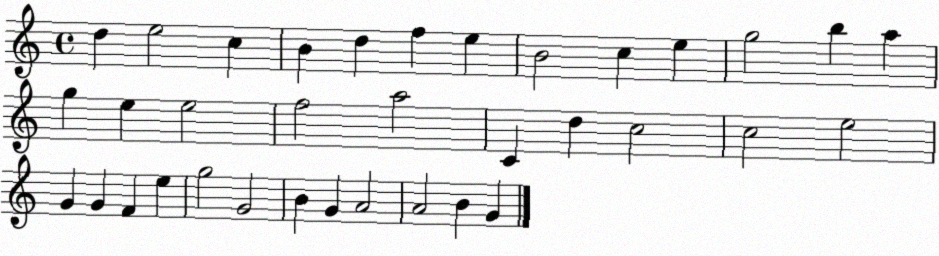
X:1
T:
M:C
L:1/8
K:C
d2 e4 c2 | B2 d2 f2 e2 | B4 c2 e2 | g4 b2 a2 |
g2 e2 e4 | f4 a4 | C2 d2 c4 | c4 e4 |
G2 G2 F2 e2 | g4 G4 | B2 G2 A4 | A4 B2 G2 |]